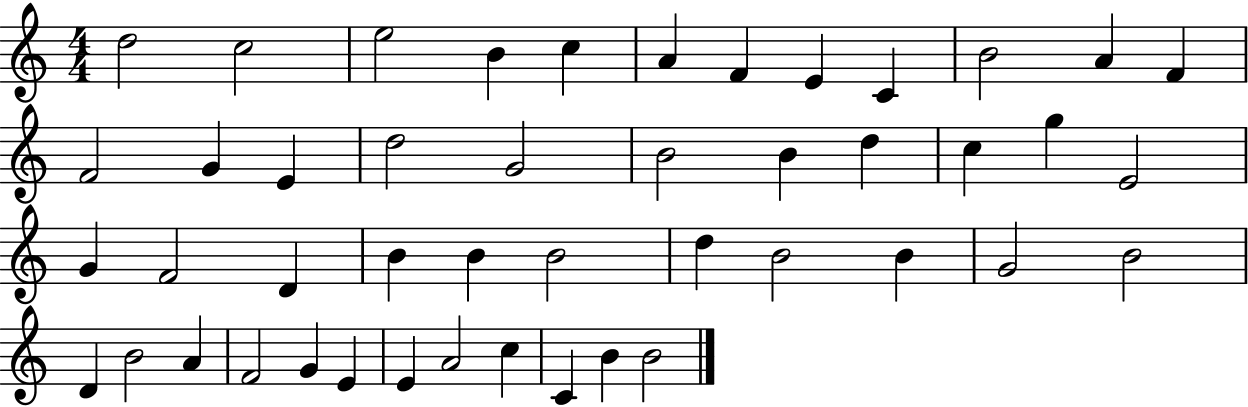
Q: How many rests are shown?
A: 0